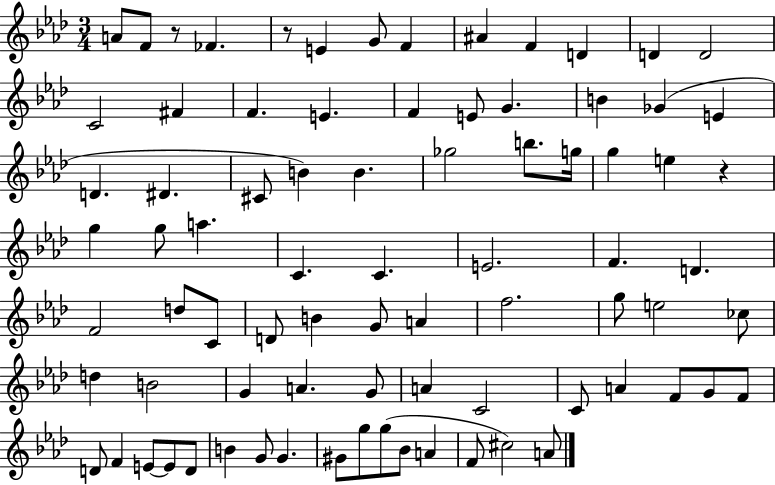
X:1
T:
M:3/4
L:1/8
K:Ab
=A F z _F3 | z =E2 G F2 | ^A2 F2 =D2 | =D2 =D4 |
C4 ^F2 | F3 =E3 | F2 =E G3 | =B2 (_G2 =E2 |
=D3 ^D3 | ^C =B2) =B3 | _g4 =b3/2 =g/2 | g2 =e2 z2 |
g2 g =a3 | C3 C3 | =E6 | F3 =D3 |
F4 =d C | =D =B2 G =A2 | f6 | g =e4 _c |
=d2 =B4 | G2 =A3 G | =A2 C4 | C =A2 F G F |
=D F2 =E- =E =D | =B2 G G3 | ^G =g (=g B =A2 | F ^c4) =A |]